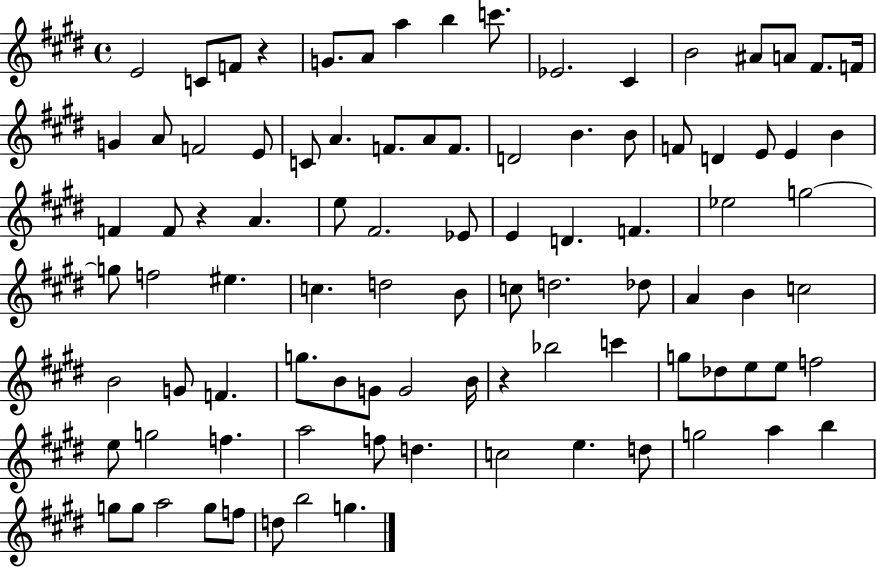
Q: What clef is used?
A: treble